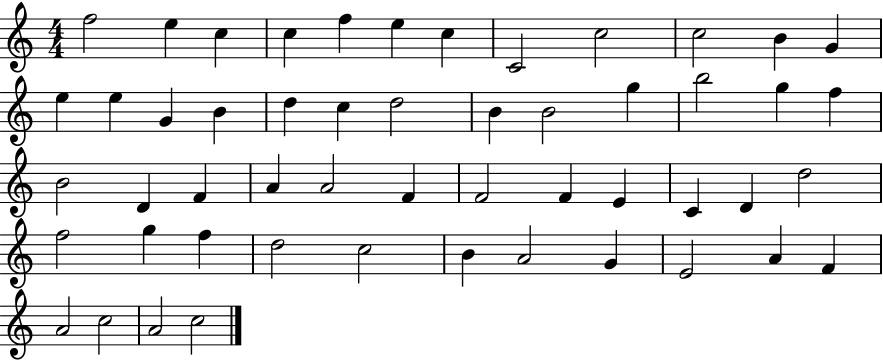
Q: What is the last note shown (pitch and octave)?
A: C5